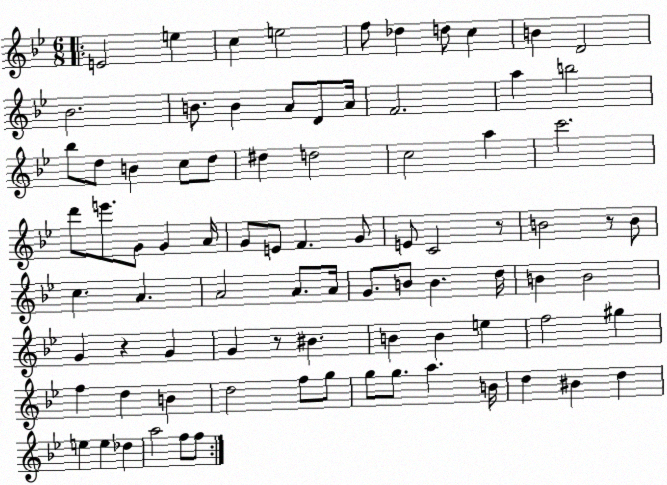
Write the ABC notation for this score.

X:1
T:
M:6/8
L:1/8
K:Bb
|: =E4 =e2 | c2 =e4 | f _d2 =d c2 | =B2 D4 |
B6 | =B3/2 =B2 A D A/2 | F6 | a2 =b4 |
b d =B2 c d | ^d2 =d4 | c4 a2 | c'6 |
d' =e'3/2 G G2 A/2 | G =E F3 G | =E C4 z | =B4 z =B |
c3 A3 | A4 A3/2 A/2 | G3/2 =B =B3 d/2 | =B2 =B4 |
G2 z2 G2 | G2 z ^B3 | =B2 =B2 =e2 | f4 ^g2 |
f2 d2 =B2 | d4 f g | g g3/2 a3 =B/2 | d2 ^B2 d2 |
=e2 =e2 _d2 | a4 f f :|